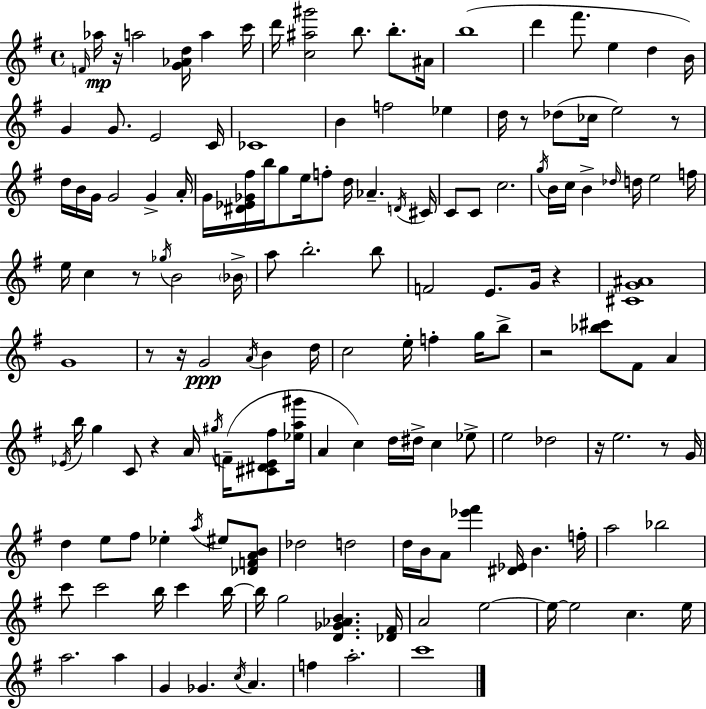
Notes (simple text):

{F4/s} Ab5/s R/s A5/h [G4,Ab4,D5]/s A5/q C6/s D6/s [C5,A#5,G#6]/h B5/e. B5/e. A#4/s B5/w D6/q F#6/e. E5/q D5/q B4/s G4/q G4/e. E4/h C4/s Cb4/w B4/q F5/h Eb5/q D5/s R/e Db5/e Cb5/s E5/h R/e D5/s B4/s G4/s G4/h G4/q A4/s G4/s [D#4,Eb4,Gb4,F#5]/s B5/s G5/e E5/s F5/e D5/s Ab4/q. {D4/s} C#4/s C4/e C4/e C5/h. {G5/s} B4/s C5/s B4/q {Db5/s} D5/s E5/h F5/s E5/s C5/q R/e {Gb5/s} B4/h Bb4/s A5/e B5/h. B5/e F4/h E4/e. G4/s R/q [C#4,G4,A#4]/w G4/w R/e R/s G4/h {A4/s} B4/q D5/s C5/h E5/s F5/q G5/s B5/e R/h [Bb5,C#6]/e F#4/e A4/q {Eb4/s} B5/s G5/q C4/e R/q A4/s {G#5/s} F4/s [C#4,D#4,Eb4,F#5]/e [Eb5,A5,G#6]/s A4/q C5/q D5/s D#5/s C5/q Eb5/e E5/h Db5/h R/s E5/h. R/e G4/s D5/q E5/e F#5/e Eb5/q {A5/s} E#5/e [Db4,F4,A4,B4]/e Db5/h D5/h D5/s B4/s A4/e [Eb6,F#6]/q [D#4,Eb4]/s B4/q. F5/s A5/h Bb5/h C6/e C6/h B5/s C6/q B5/s B5/s G5/h [D4,Gb4,Ab4,B4]/q. [Db4,F#4]/s A4/h E5/h E5/s E5/h C5/q. E5/s A5/h. A5/q G4/q Gb4/q. {C5/s} A4/q. F5/q A5/h. C6/w